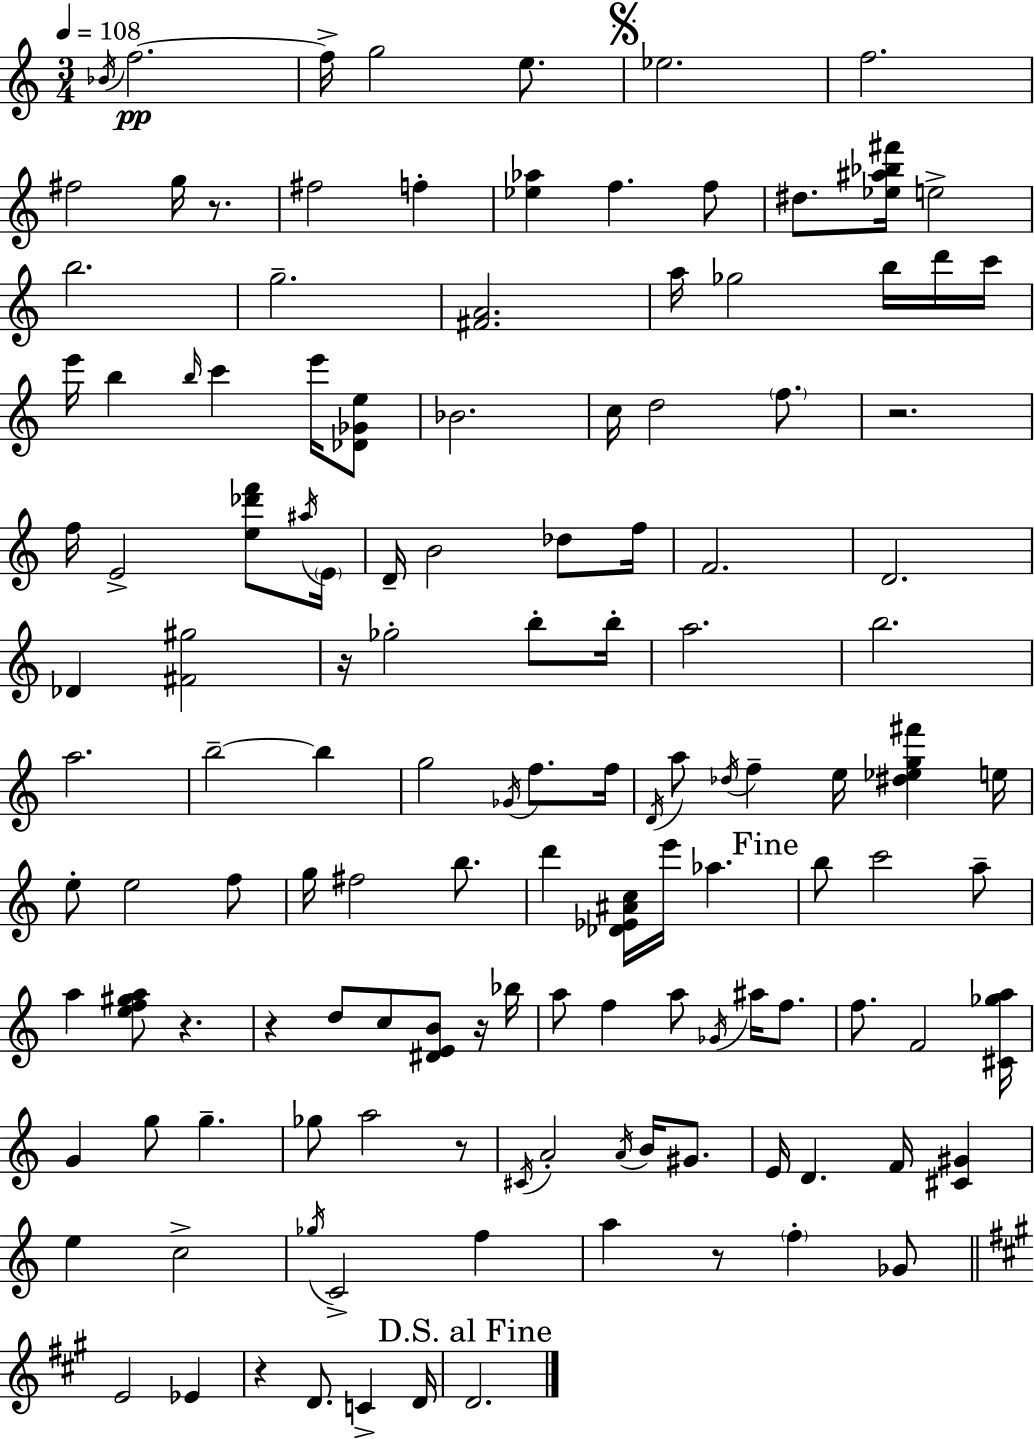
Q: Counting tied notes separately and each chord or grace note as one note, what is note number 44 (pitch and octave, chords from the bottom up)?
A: F5